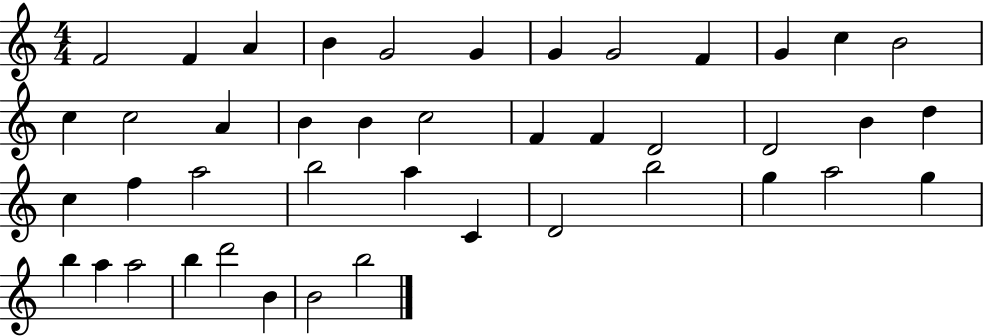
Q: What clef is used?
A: treble